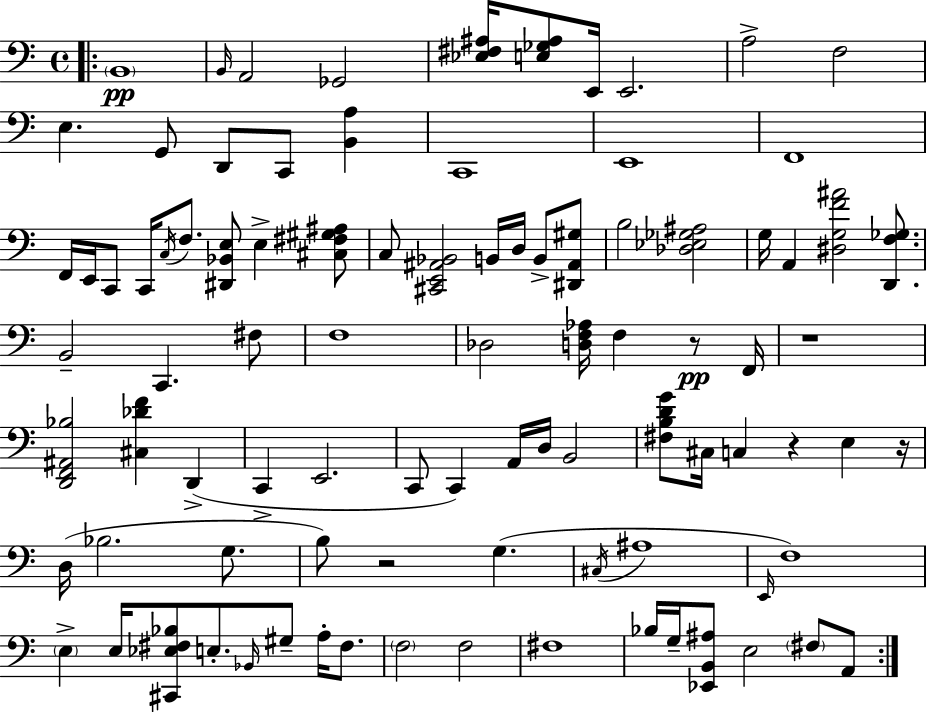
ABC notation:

X:1
T:
M:C
L:1/8
K:Am clef=bass
|: !pp!B,,8 | {B,,/2} A,,4 _G,,4 | [_E,^F,^A,]/2 [=E,_G,^A,] =E,,/2 =E,,6 | !accent!A,4 F,4 |
E,3 G,, D,, C,, [B,,A,]2 | C,,8 | E,,8 | F,,8 |
F,,/2 E,,/2 C,, C,,/2 {/C,/2} F,3/2 [^D,,_B,,E,] !accent!E,2 [^C,^F,^G,^A,] | C, [^C,,E,,^A,,_B,,]4 =B,,/2 D,/2 !accent!=B,, [^D,,^A,,^G,] | B,4 [_D,_E,_G,^A,]4 | G,/2 A,,2 [^D,G,F^A]4 [=D,,F,_G,]3/2 |
!tenuto!B,,4 C,,3 ^F, | F,8 | _D,4 [=D,F,_A,]/2 F,2 !pp!z F,,/2 | z8 |
[D,,F,,^A,,_B,]4 [^C,_DF]2 (!accent!=D,,2 | !accent!C,,2 E,,6 | C,, C,,2) A,,/2 D,/2 B,,4 | [^F,B,DG] ^C,/2 =C,2 z2 E,2 z/2 |
(D,/2 _B,6 G,3/2 | B,) z4 (G,3 | {/^C,/2} ^A,8 | {E,,/2} F,8) |
!accent!E,2 E,/2 [^C,,_E,^F,_B,] .=E,3/2 {_B,,/2} !tenuto!^G, .A,/2 ^F,3/2 | F,4 F,4 | ^F,8 | _B,/2 !tenuto!G,/2 [_E,,=B,,^A,] =E,4 ^F, =A,, :|